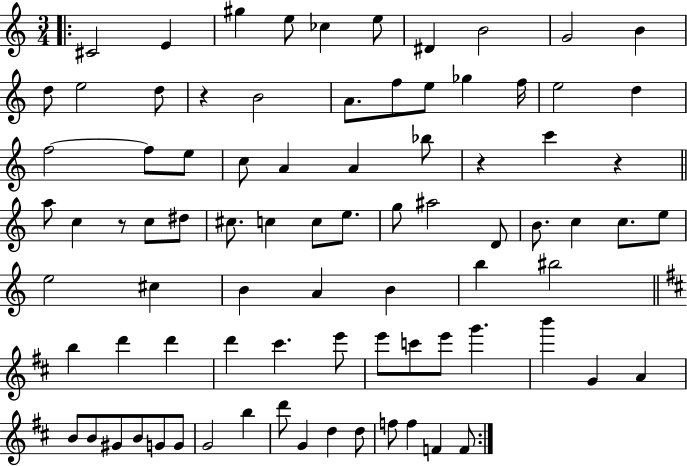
C#4/h E4/q G#5/q E5/e Cb5/q E5/e D#4/q B4/h G4/h B4/q D5/e E5/h D5/e R/q B4/h A4/e. F5/e E5/e Gb5/q F5/s E5/h D5/q F5/h F5/e E5/e C5/e A4/q A4/q Bb5/e R/q C6/q R/q A5/e C5/q R/e C5/e D#5/e C#5/e. C5/q C5/e E5/e. G5/e A#5/h D4/e B4/e. C5/q C5/e. E5/e E5/h C#5/q B4/q A4/q B4/q B5/q B#5/h B5/q D6/q D6/q D6/q C#6/q. E6/e E6/e C6/e E6/e G6/q. B6/q G4/q A4/q B4/e B4/e G#4/e B4/e G4/e G4/e G4/h B5/q D6/e G4/q D5/q D5/e F5/e F5/q F4/q F4/e